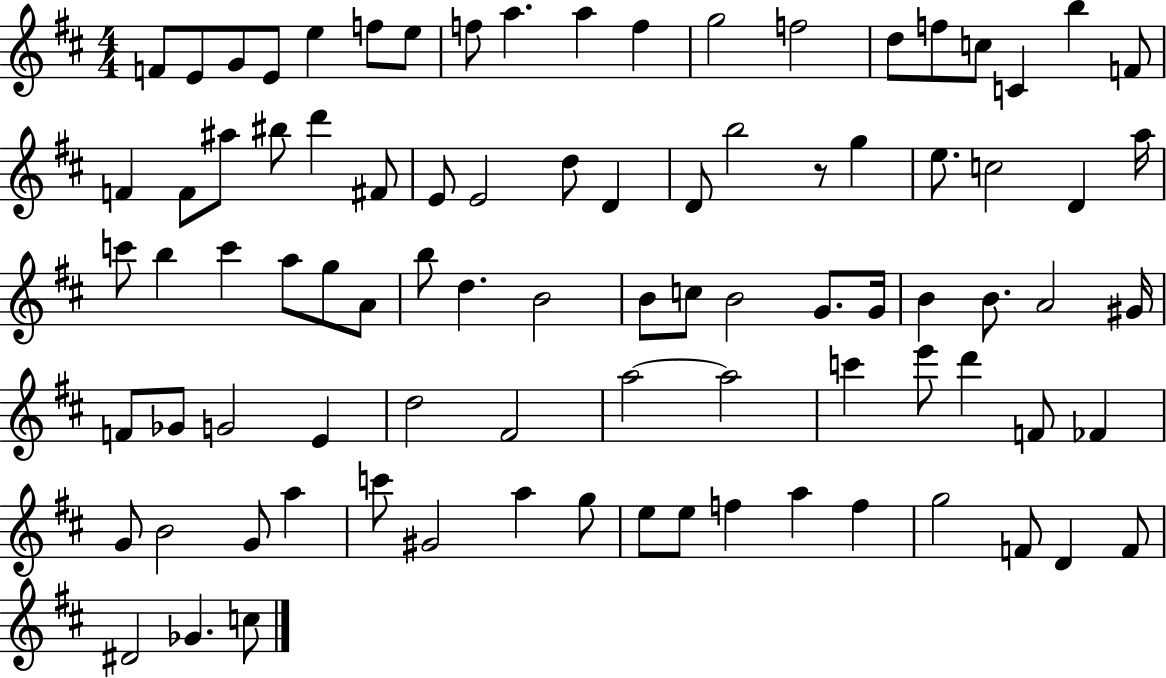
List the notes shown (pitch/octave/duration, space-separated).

F4/e E4/e G4/e E4/e E5/q F5/e E5/e F5/e A5/q. A5/q F5/q G5/h F5/h D5/e F5/e C5/e C4/q B5/q F4/e F4/q F4/e A#5/e B#5/e D6/q F#4/e E4/e E4/h D5/e D4/q D4/e B5/h R/e G5/q E5/e. C5/h D4/q A5/s C6/e B5/q C6/q A5/e G5/e A4/e B5/e D5/q. B4/h B4/e C5/e B4/h G4/e. G4/s B4/q B4/e. A4/h G#4/s F4/e Gb4/e G4/h E4/q D5/h F#4/h A5/h A5/h C6/q E6/e D6/q F4/e Fb4/q G4/e B4/h G4/e A5/q C6/e G#4/h A5/q G5/e E5/e E5/e F5/q A5/q F5/q G5/h F4/e D4/q F4/e D#4/h Gb4/q. C5/e